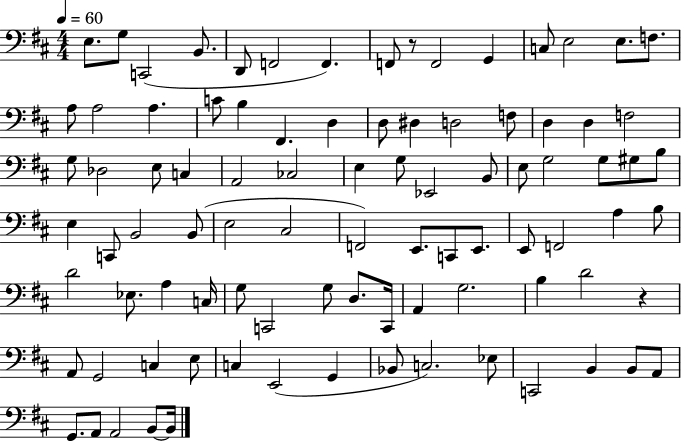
{
  \clef bass
  \numericTimeSignature
  \time 4/4
  \key d \major
  \tempo 4 = 60
  e8. g8 c,2( b,8. | d,8 f,2 f,4.) | f,8 r8 f,2 g,4 | c8 e2 e8. f8. | \break a8 a2 a4. | c'8 b4 fis,4. d4 | d8 dis4 d2 f8 | d4 d4 f2 | \break g8 des2 e8 c4 | a,2 ces2 | e4 g8 ees,2 b,8 | e8 g2 g8 gis8 b8 | \break e4 c,8 b,2 b,8( | e2 cis2 | f,2) e,8. c,8 e,8. | e,8 f,2 a4 b8 | \break d'2 ees8. a4 c16 | g8 c,2 g8 d8. c,16 | a,4 g2. | b4 d'2 r4 | \break a,8 g,2 c4 e8 | c4 e,2( g,4 | bes,8 c2.) ees8 | c,2 b,4 b,8 a,8 | \break g,8. a,8 a,2 b,8~ b,16 | \bar "|."
}